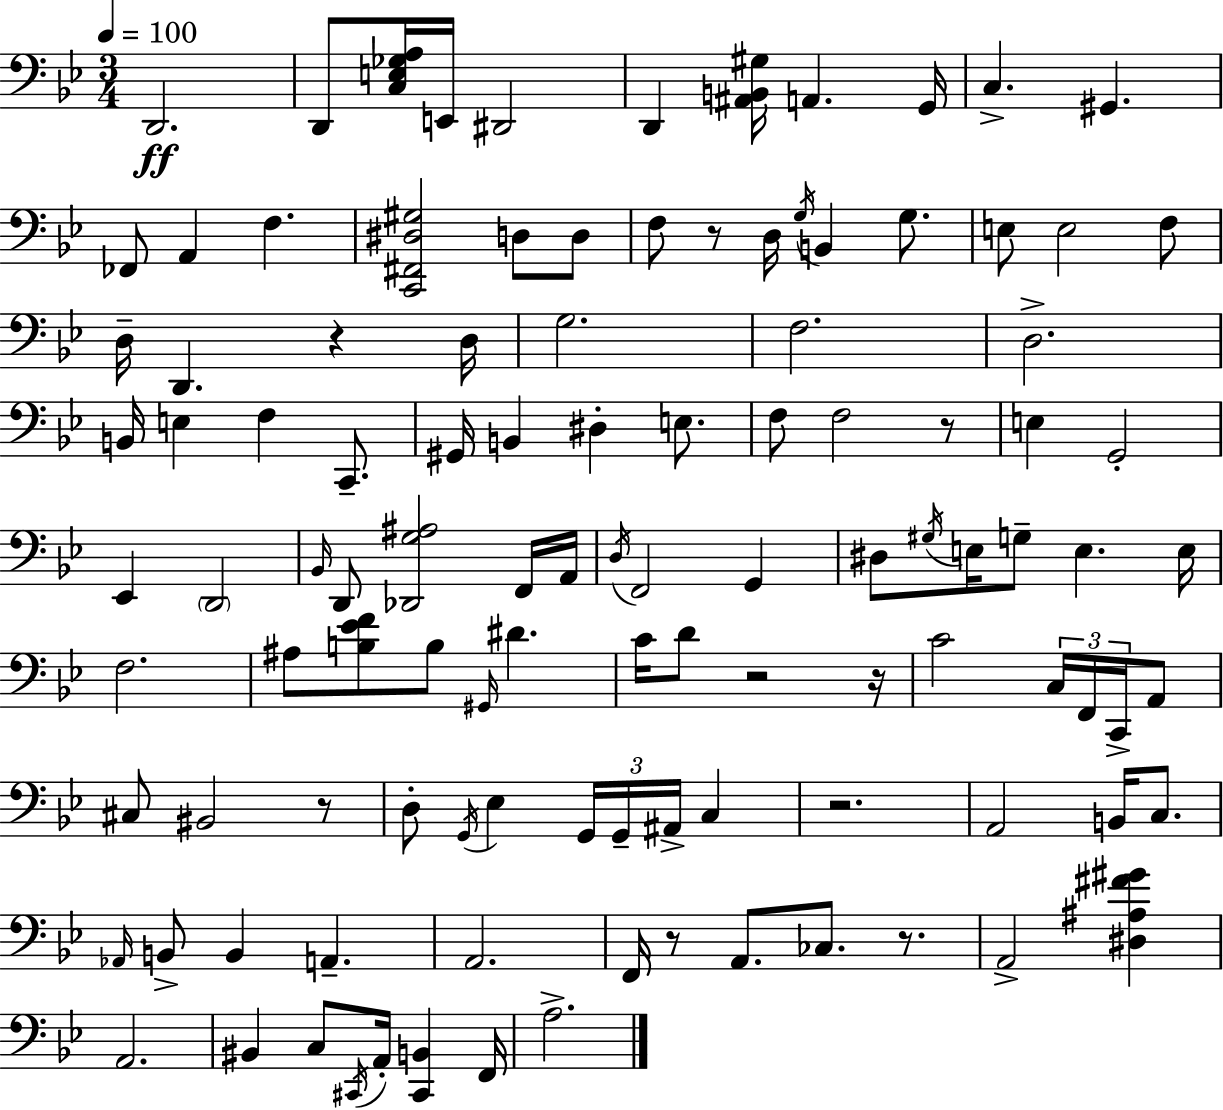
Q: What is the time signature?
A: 3/4